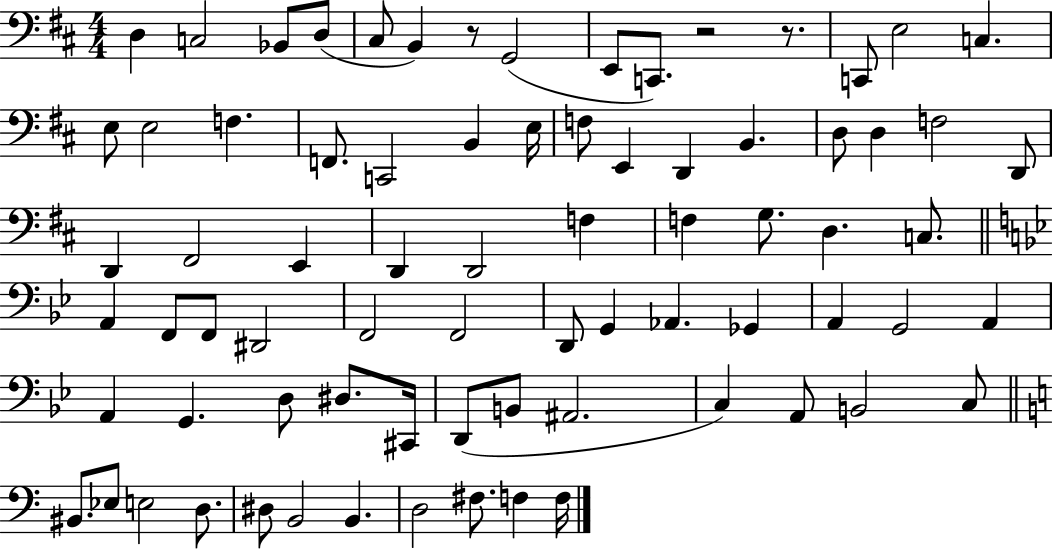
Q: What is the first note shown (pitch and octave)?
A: D3